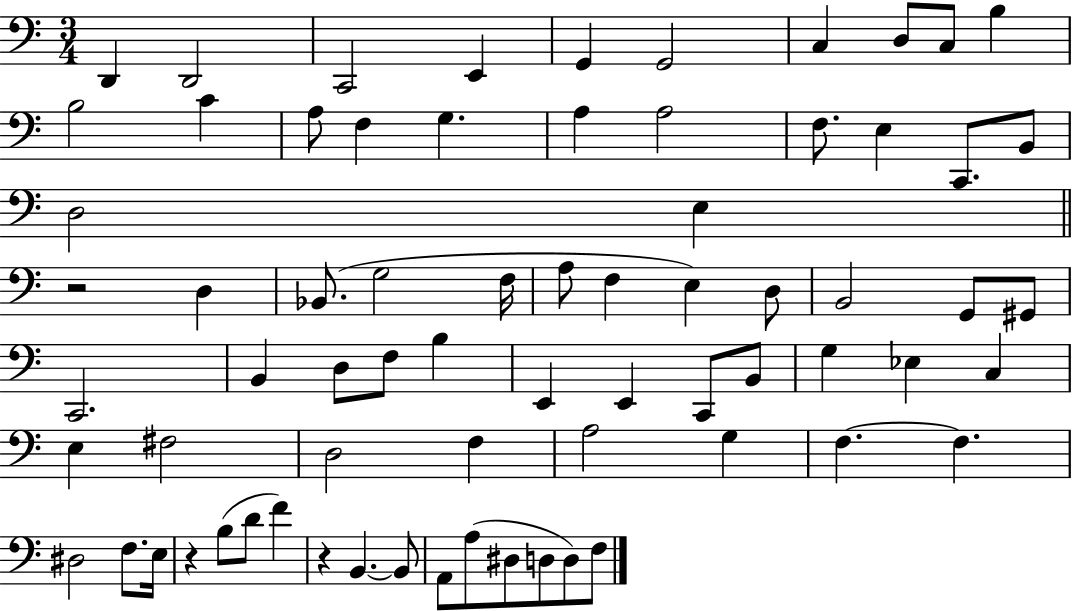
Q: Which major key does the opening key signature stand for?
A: C major